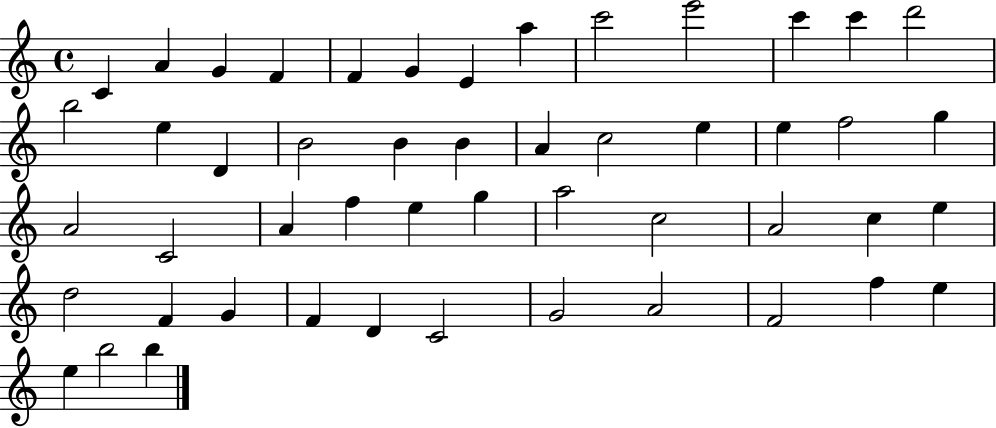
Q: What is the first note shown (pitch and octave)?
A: C4